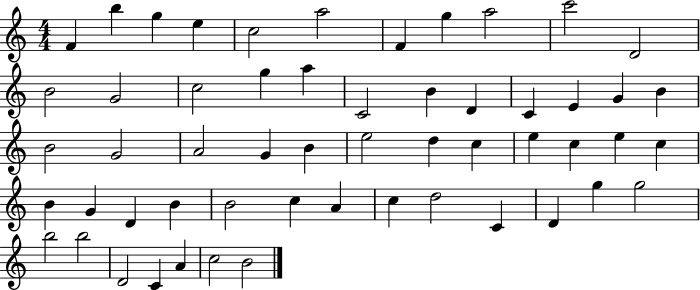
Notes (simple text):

F4/q B5/q G5/q E5/q C5/h A5/h F4/q G5/q A5/h C6/h D4/h B4/h G4/h C5/h G5/q A5/q C4/h B4/q D4/q C4/q E4/q G4/q B4/q B4/h G4/h A4/h G4/q B4/q E5/h D5/q C5/q E5/q C5/q E5/q C5/q B4/q G4/q D4/q B4/q B4/h C5/q A4/q C5/q D5/h C4/q D4/q G5/q G5/h B5/h B5/h D4/h C4/q A4/q C5/h B4/h